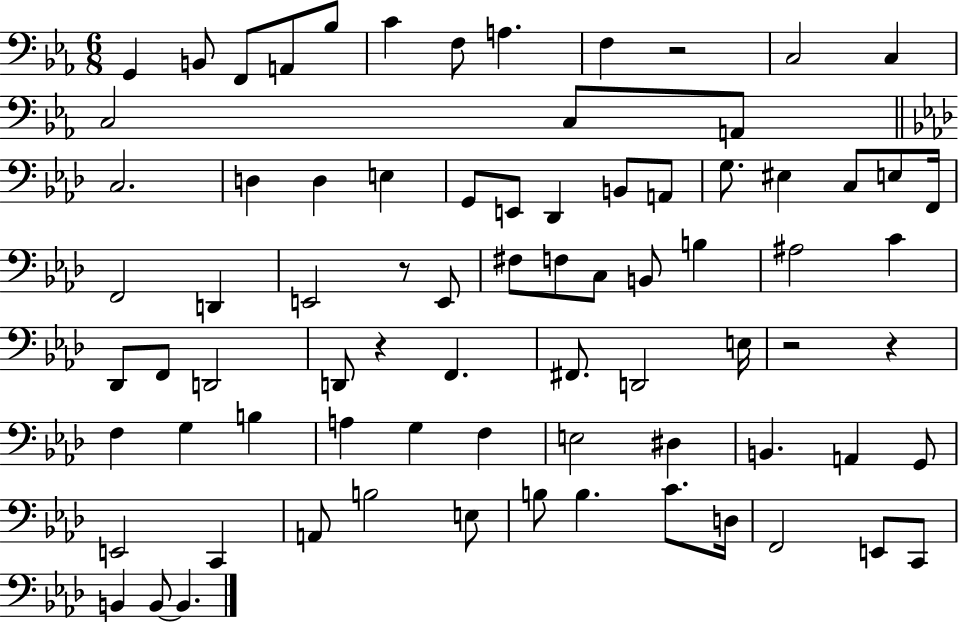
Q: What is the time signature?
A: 6/8